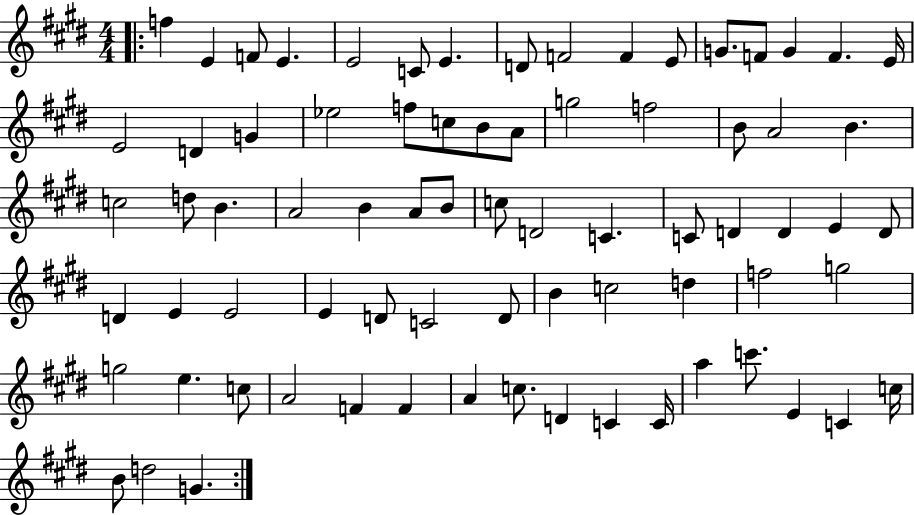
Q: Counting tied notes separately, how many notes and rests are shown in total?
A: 75